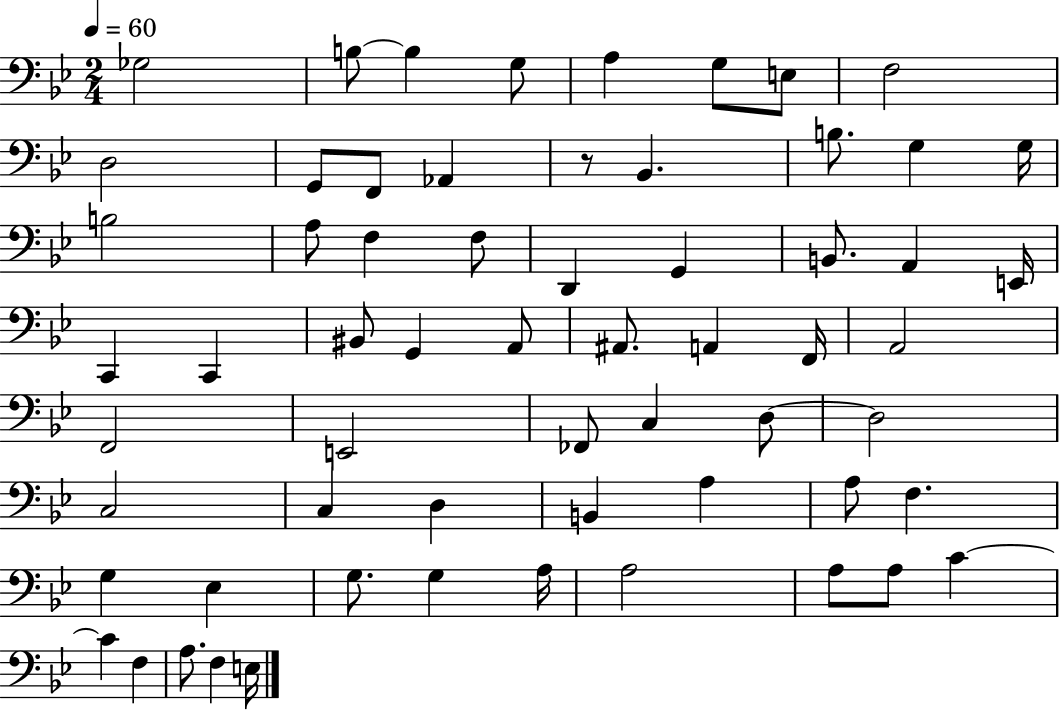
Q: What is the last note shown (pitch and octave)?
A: E3